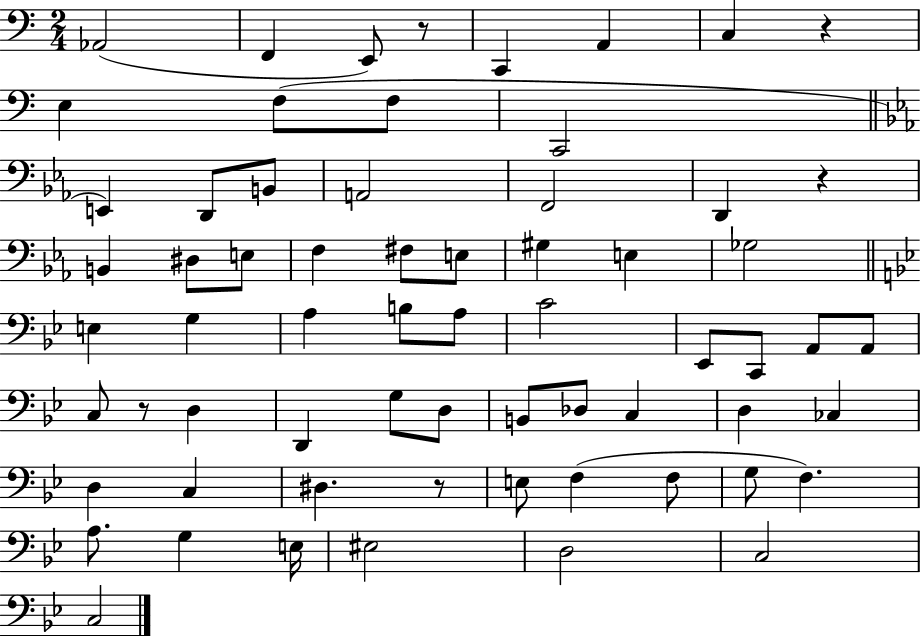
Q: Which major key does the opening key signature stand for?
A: C major